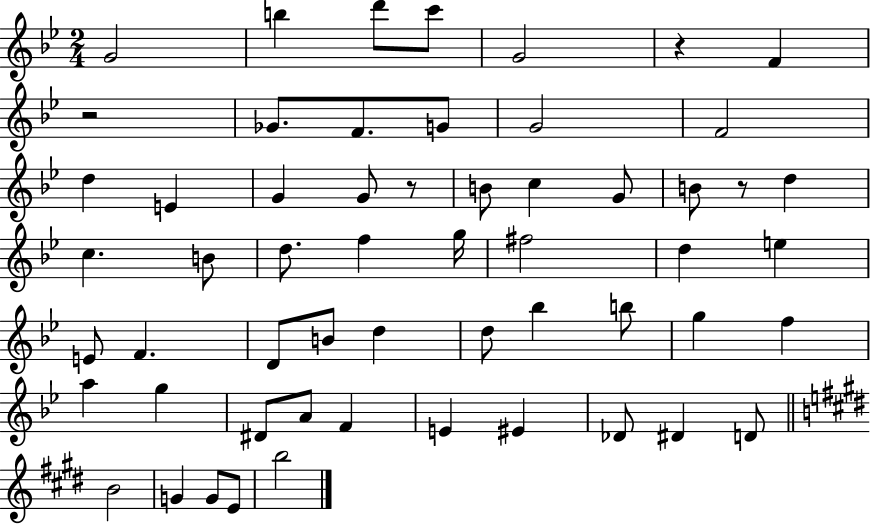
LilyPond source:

{
  \clef treble
  \numericTimeSignature
  \time 2/4
  \key bes \major
  g'2 | b''4 d'''8 c'''8 | g'2 | r4 f'4 | \break r2 | ges'8. f'8. g'8 | g'2 | f'2 | \break d''4 e'4 | g'4 g'8 r8 | b'8 c''4 g'8 | b'8 r8 d''4 | \break c''4. b'8 | d''8. f''4 g''16 | fis''2 | d''4 e''4 | \break e'8 f'4. | d'8 b'8 d''4 | d''8 bes''4 b''8 | g''4 f''4 | \break a''4 g''4 | dis'8 a'8 f'4 | e'4 eis'4 | des'8 dis'4 d'8 | \break \bar "||" \break \key e \major b'2 | g'4 g'8 e'8 | b''2 | \bar "|."
}